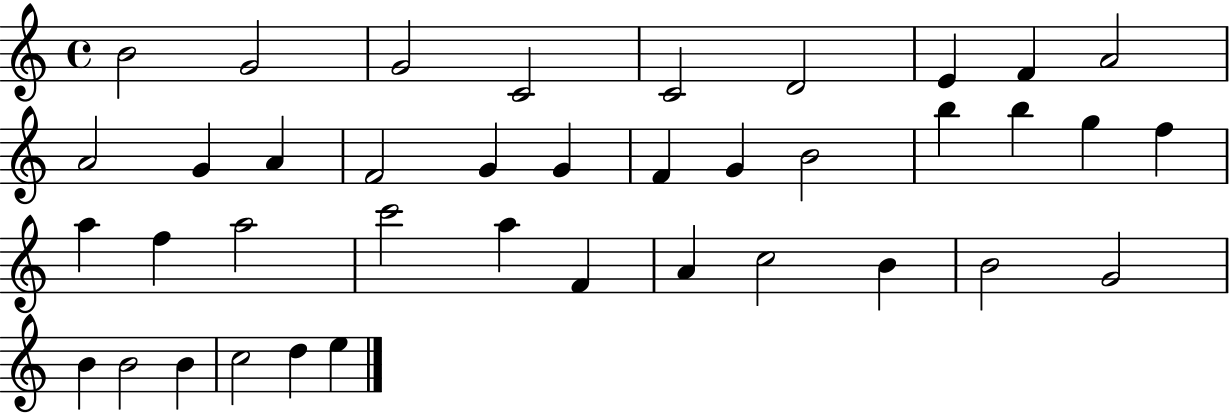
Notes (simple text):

B4/h G4/h G4/h C4/h C4/h D4/h E4/q F4/q A4/h A4/h G4/q A4/q F4/h G4/q G4/q F4/q G4/q B4/h B5/q B5/q G5/q F5/q A5/q F5/q A5/h C6/h A5/q F4/q A4/q C5/h B4/q B4/h G4/h B4/q B4/h B4/q C5/h D5/q E5/q